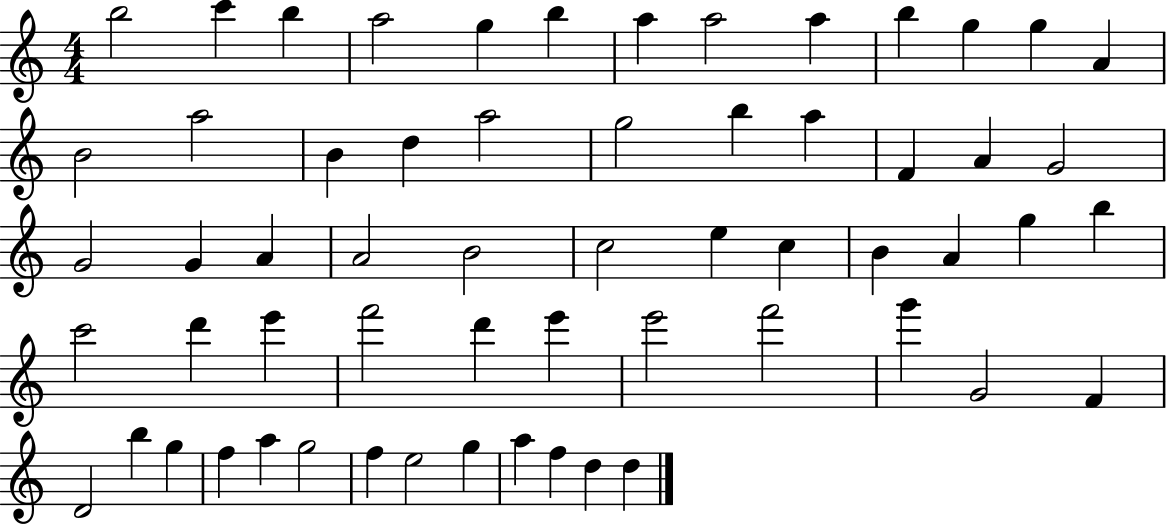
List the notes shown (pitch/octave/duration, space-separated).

B5/h C6/q B5/q A5/h G5/q B5/q A5/q A5/h A5/q B5/q G5/q G5/q A4/q B4/h A5/h B4/q D5/q A5/h G5/h B5/q A5/q F4/q A4/q G4/h G4/h G4/q A4/q A4/h B4/h C5/h E5/q C5/q B4/q A4/q G5/q B5/q C6/h D6/q E6/q F6/h D6/q E6/q E6/h F6/h G6/q G4/h F4/q D4/h B5/q G5/q F5/q A5/q G5/h F5/q E5/h G5/q A5/q F5/q D5/q D5/q